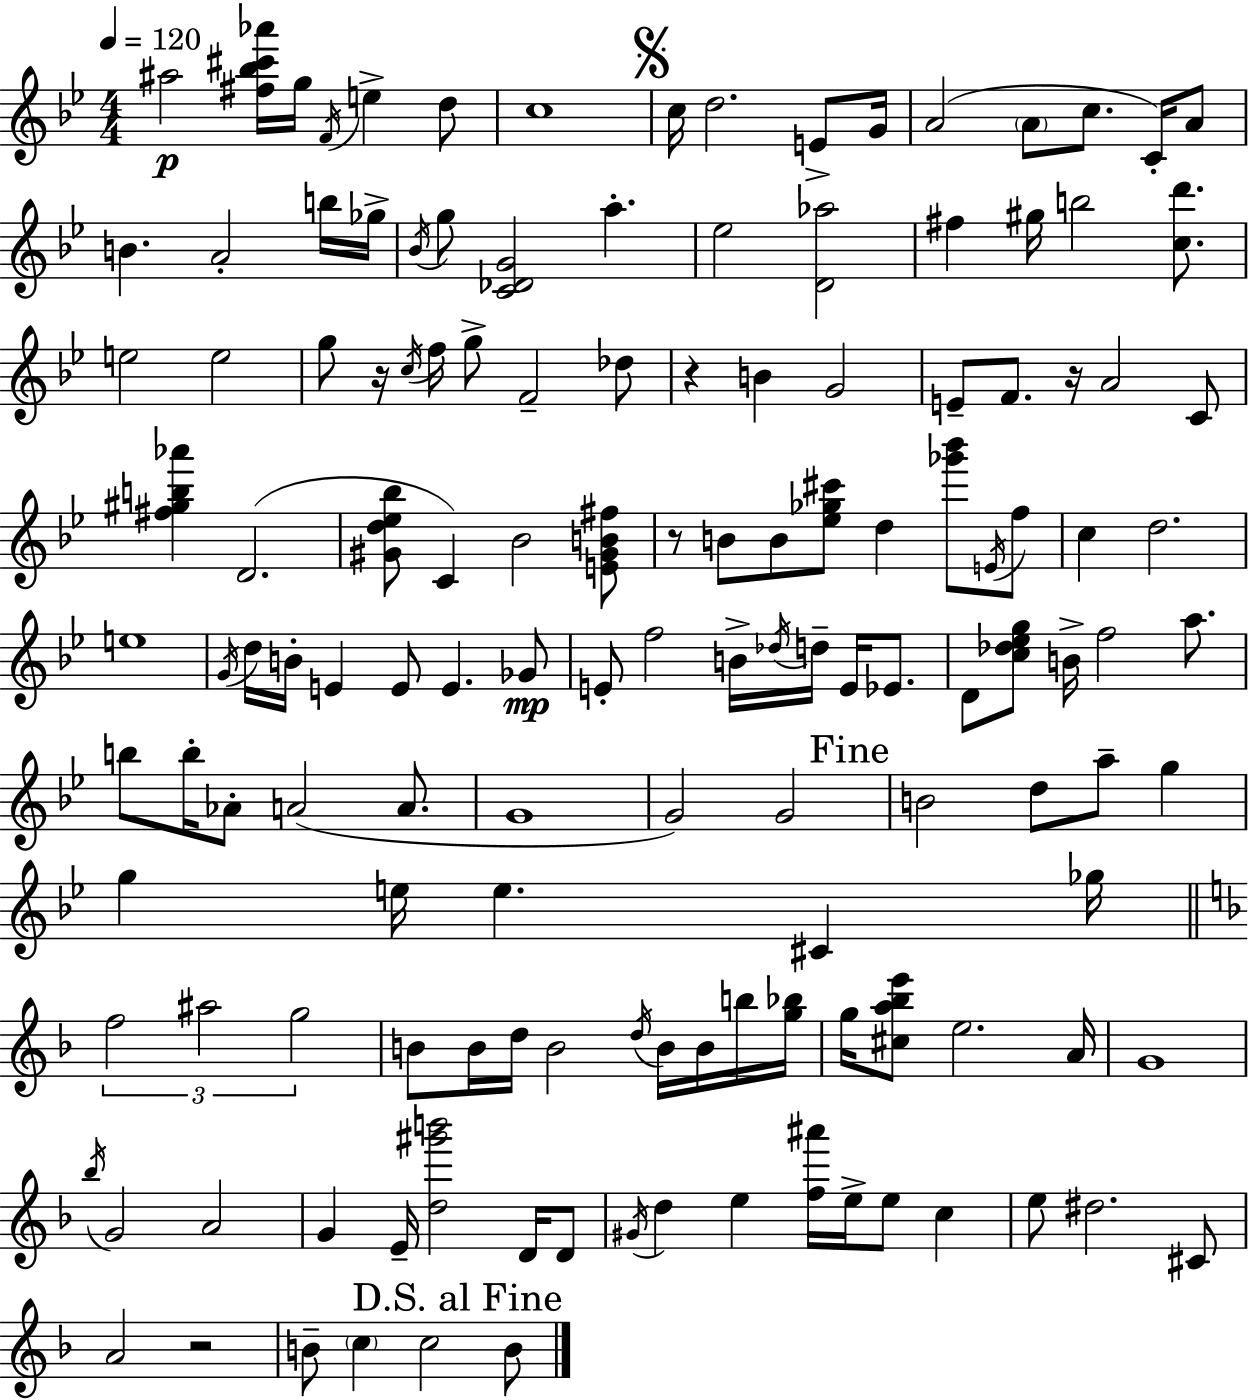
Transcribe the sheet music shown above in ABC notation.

X:1
T:
M:4/4
L:1/8
Q:1/4=120
K:Gm
!p!^a4 [^fb^c'_a']/2 g/2 {/=F/2} !accent!=e2 d | c8 !segno!| c/2 d6 !accent!=E G/2 | (A4 A c3/2 .C/2) A |
=B3 .A4 =b/2 !accent!_g/2 | {/B/2} g [C_DG]4 .a3 | e4 [D_a]4 | ^f2 ^g/2 =b4 [cd']3/2 |
=e4 =e4 | g z/2 {/c/2} f/2 !accent!g !tenuto!F4 _d | z2 =B2 G4 | !tenuto!=E F3/2 z/2 A4 C |
[^f^g=b_a']2 (D6 | [^Gdeb] C2) B4 [=E^G=B^f] | z =B =B [e_g^c'] d2 [_g'_b'] {/=E/2} f | c2 d6 |
=e8 | {/G/2} d/2 .=B/2 =E2 =E =E3 !mp!_G | .=E f4 !accent!=B/2 {/_d/2} !tenuto!=d/2 =E/2 _E3/2 | D [c_deg] !accent!=B/2 f4 a3/2 |
=b .=b/2 ._A (=A4 =A3/2 | G8 | G4) G4 "^Fine"| =B4 d !tenuto!a g2 |
g2 =e/2 =e3 ^C2 _g/2 ||
K:Dm
(3f4 ^a4 g4 | =B =B/2 d/2 =B4 {/d/2} =B/2 =B/2 =b/2 [g_b]/2 | g/2 [^cabe'] e6 A/2 | G8 |
{/b/2} G4 A4 | G2 !tenuto!E/2 [d^g'=b']4 D/2 D | {/^G/2} d2 e2 [f^a']/2 !accent!e/2 e c2 | e ^d6 ^C |
A4 z4 | !tenuto!=B c2 c4 =B "^D.S. al Fine"|]